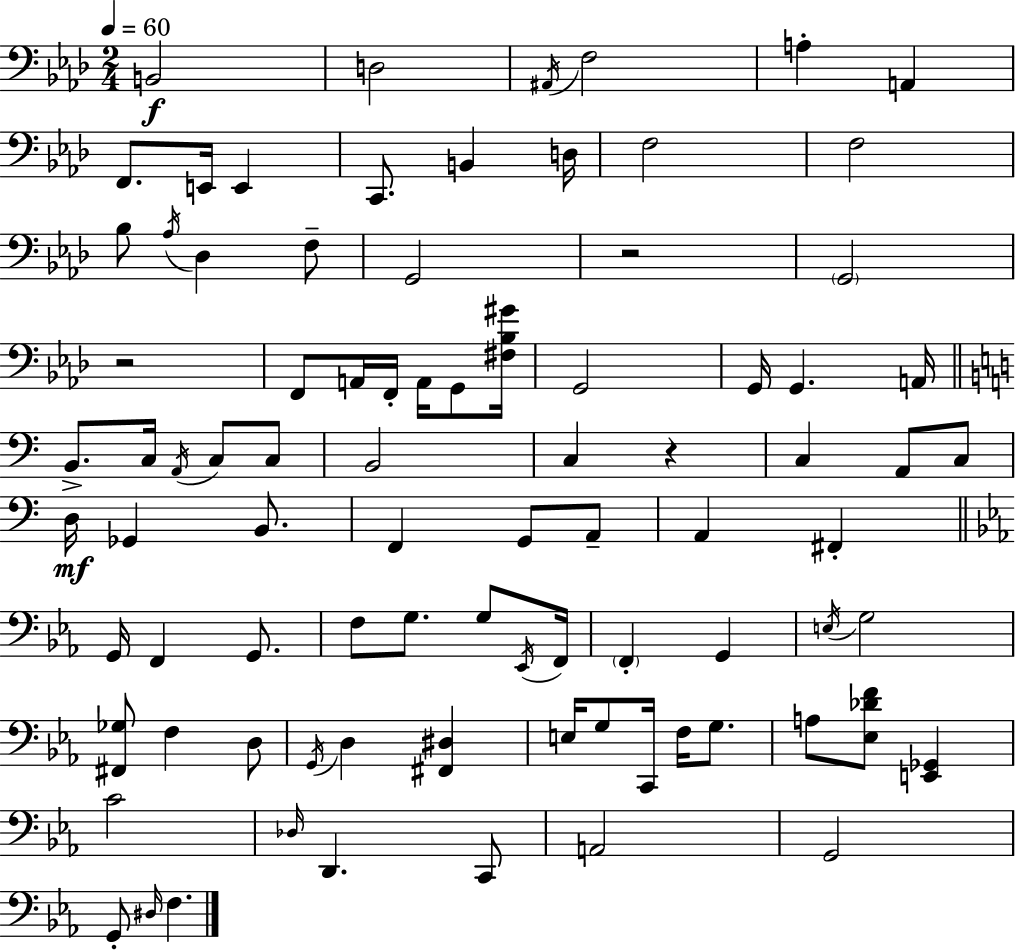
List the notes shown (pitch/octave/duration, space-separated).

B2/h D3/h {A#2/s} F3/h A3/q A2/q F2/e. E2/s E2/q C2/e. B2/q D3/s F3/h F3/h Bb3/e {Ab3/s} Db3/q F3/e G2/h R/h G2/h R/h F2/e A2/s F2/s A2/s G2/e [F#3,Bb3,G#4]/s G2/h G2/s G2/q. A2/s B2/e. C3/s {A2/s} C3/e C3/e B2/h C3/q R/q C3/q A2/e C3/e D3/s Gb2/q B2/e. F2/q G2/e A2/e A2/q F#2/q G2/s F2/q G2/e. F3/e G3/e. G3/e {Eb2/s} F2/s F2/q G2/q {E3/s} G3/h [F#2,Gb3]/e F3/q D3/e {G2/s} D3/q [F#2,D#3]/q E3/s G3/e C2/s F3/s G3/e. A3/e [Eb3,Db4,F4]/e [E2,Gb2]/q C4/h {Db3/s} D2/q. C2/e A2/h G2/h G2/e {D#3/s} F3/q.